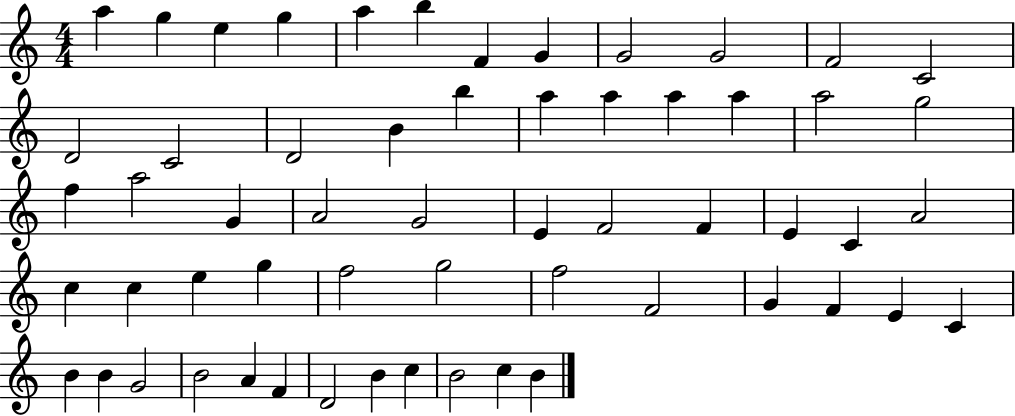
A5/q G5/q E5/q G5/q A5/q B5/q F4/q G4/q G4/h G4/h F4/h C4/h D4/h C4/h D4/h B4/q B5/q A5/q A5/q A5/q A5/q A5/h G5/h F5/q A5/h G4/q A4/h G4/h E4/q F4/h F4/q E4/q C4/q A4/h C5/q C5/q E5/q G5/q F5/h G5/h F5/h F4/h G4/q F4/q E4/q C4/q B4/q B4/q G4/h B4/h A4/q F4/q D4/h B4/q C5/q B4/h C5/q B4/q